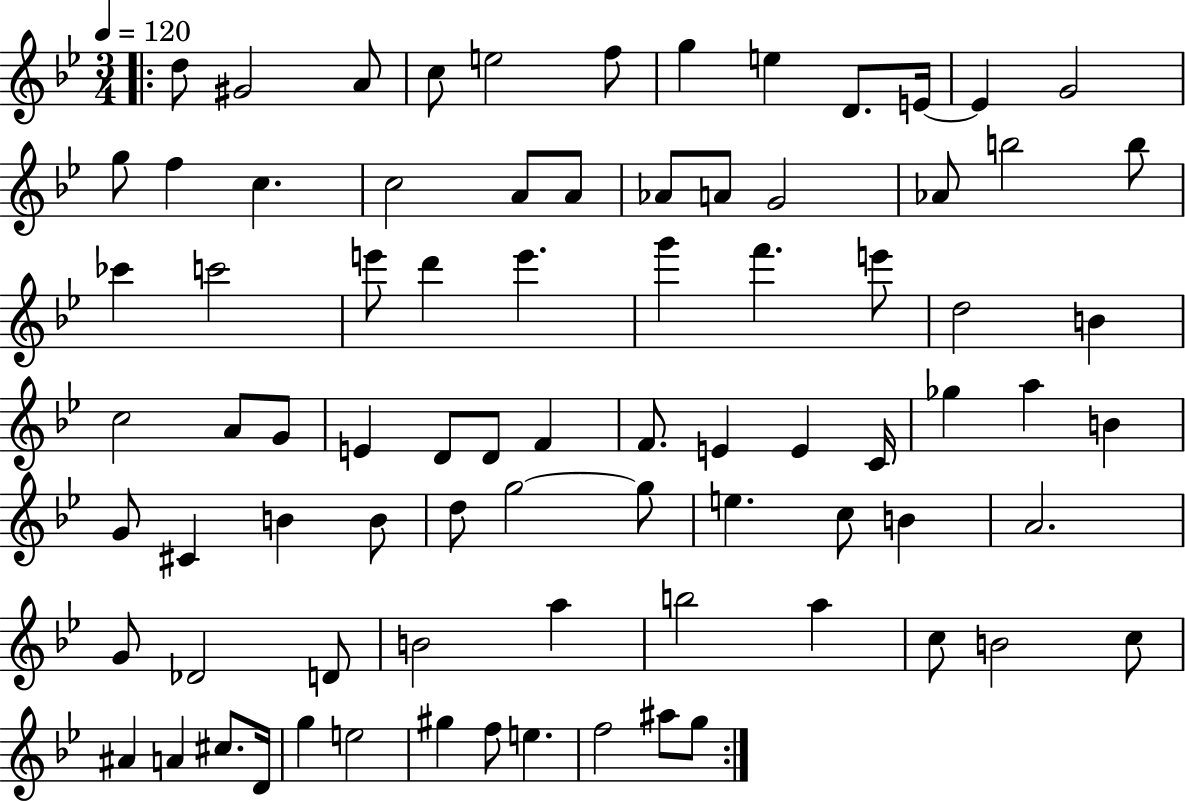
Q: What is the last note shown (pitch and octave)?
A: G5